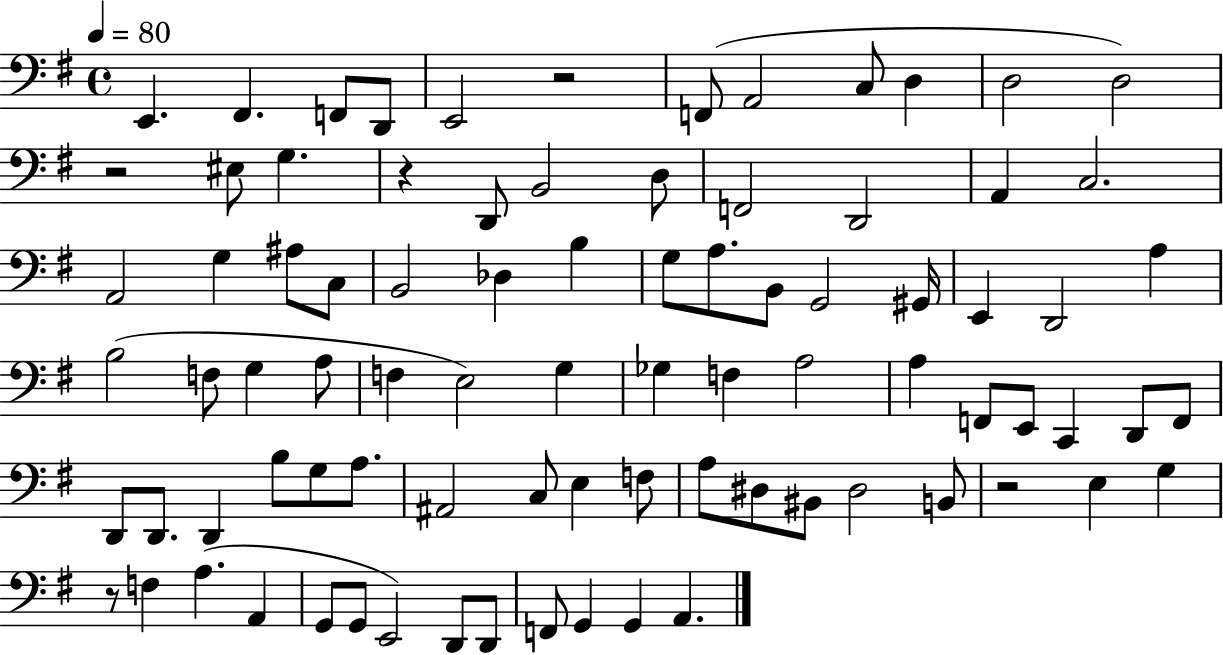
E2/q. F#2/q. F2/e D2/e E2/h R/h F2/e A2/h C3/e D3/q D3/h D3/h R/h E#3/e G3/q. R/q D2/e B2/h D3/e F2/h D2/h A2/q C3/h. A2/h G3/q A#3/e C3/e B2/h Db3/q B3/q G3/e A3/e. B2/e G2/h G#2/s E2/q D2/h A3/q B3/h F3/e G3/q A3/e F3/q E3/h G3/q Gb3/q F3/q A3/h A3/q F2/e E2/e C2/q D2/e F2/e D2/e D2/e. D2/q B3/e G3/e A3/e. A#2/h C3/e E3/q F3/e A3/e D#3/e B#2/e D#3/h B2/e R/h E3/q G3/q R/e F3/q A3/q. A2/q G2/e G2/e E2/h D2/e D2/e F2/e G2/q G2/q A2/q.